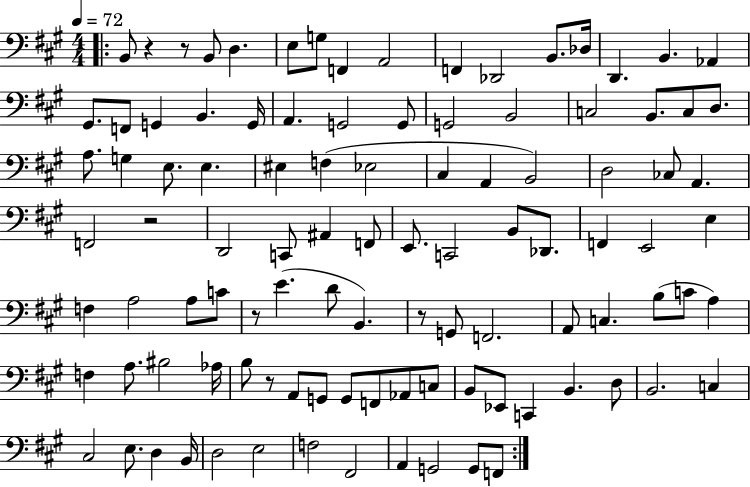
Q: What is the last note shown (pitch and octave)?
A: F2